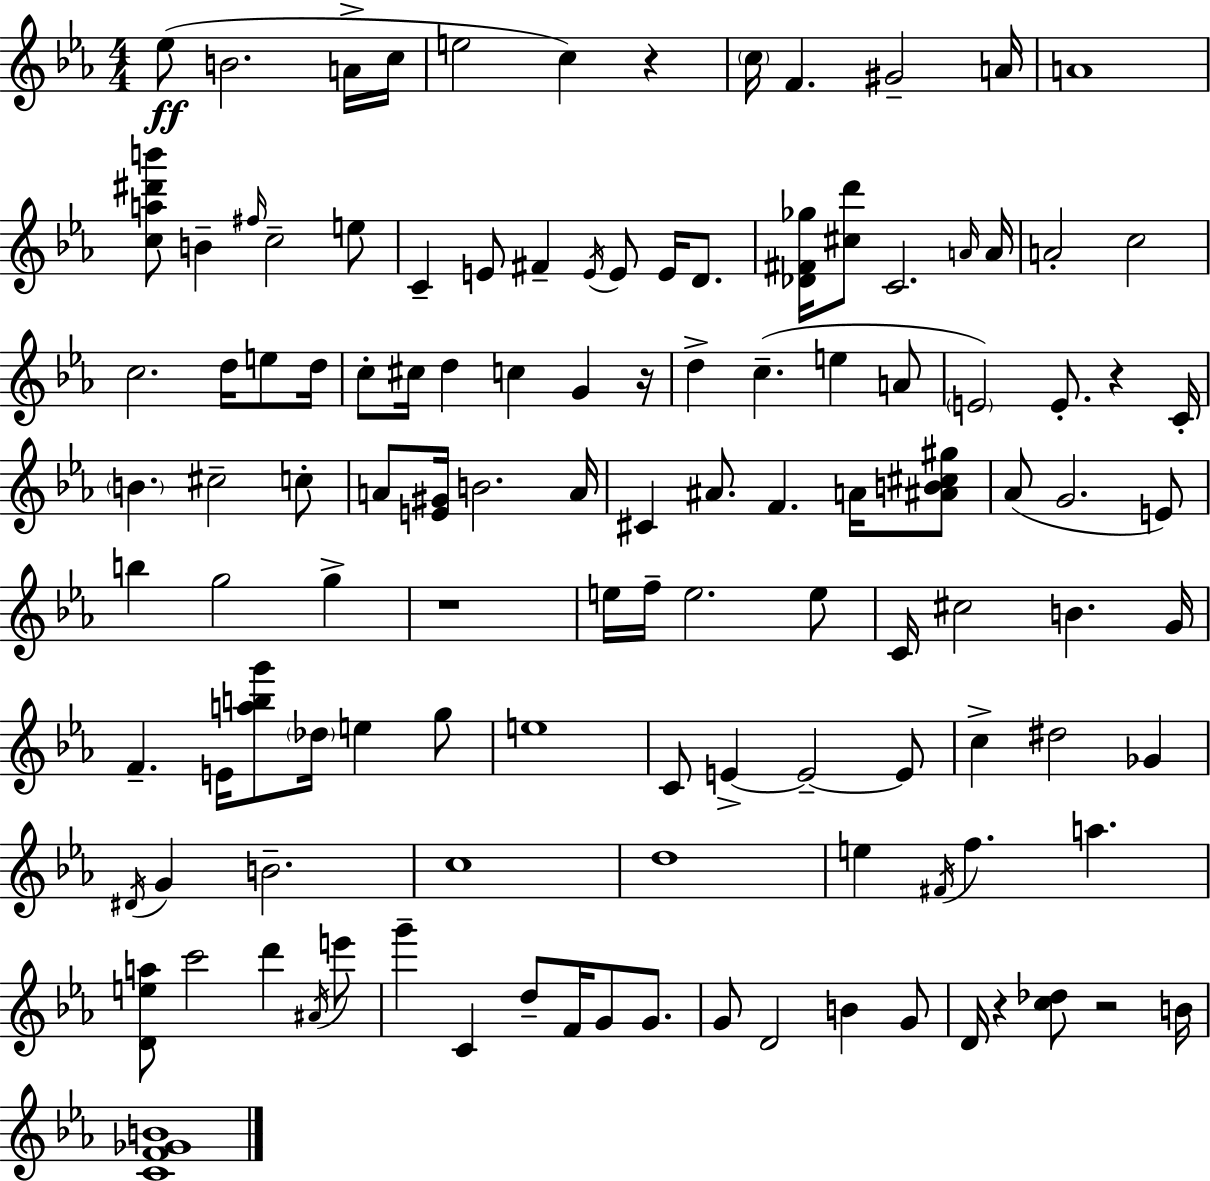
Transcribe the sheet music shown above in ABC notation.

X:1
T:
M:4/4
L:1/8
K:Eb
(!ff!e =B6 !accent!=A/2 c/2 | =e4 c2) z2 | c/2 F3 !tenuto!^G4 =A/2 | =A8 |
[c=a^d'=b'] !tenuto!=B2 {^f/2} !tenuto!c4 =e | !tenuto!C2 =E !tenuto!^F2 {/=E/2} =E =E/2 D3/2 | [_D^F_g]/2 [^c=d'] =C6 {=A/2} =A/2 | .=A4 c4 |
c6 d/2 =e d/2 | .c ^c/2 d2 =c2 G2 z/2 | !accent!d2 (!tenuto!c3 =e2 =A | =E4) .=E3/2 z2 .C/2 |
=B3 !tenuto!^c4 .=c | =A [=E^G]/2 =B6 =A/2 | ^C2 ^A3/2 F3 =A/2 [^A=B^c^g] | (A G6 =E) |
=b2 g4 !accent!g2 | z8 | =e/2 !tenuto!f/2 =e6 =e | C/2 ^c4 =B3 G/2 |
!tenuto!F3 =E/2 [=a=bg'] _d/2 =e2 g | =e8 | C !accent!=E2- !tenuto!=E4- =E | !accent!c2 ^d4 _G2 |
{/^D/2} G2 !tenuto!=B6 | c8 | d8 | =e2 {/^F/2} =f3 =a3 |
[D=e=a] c'4 d'2 {/^A/2} =e' | !tenuto!g'2 C2 !tenuto!d F/2 G G3/2 | G D4 =B2 G | D/2 z2 [c_d] z4 =B/2 |
[CF_G=B]8 |]